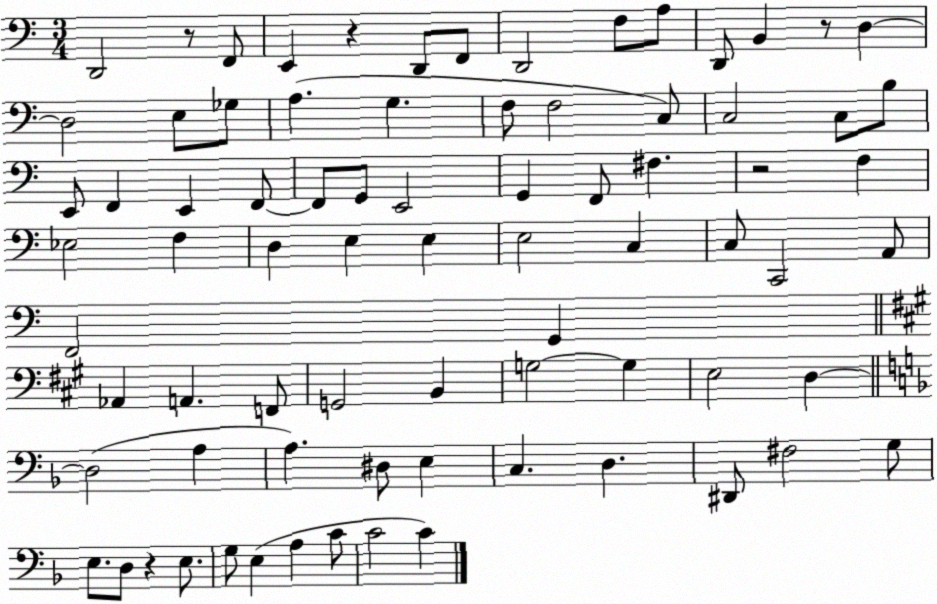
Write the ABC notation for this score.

X:1
T:
M:3/4
L:1/8
K:C clef=bass
D,,4 z F,, | E,,2 z2 D,, F,, | D,,4 F, A, | D,, B,,2 z D,2- |
D,4 E, _G, | (A,3 G,3 | F, F,4 C,) | C,4 C, B, |
E,, F,,2 E,,2 F,,- | F,, G,, E,,4 | G,,2 F,, ^F,3 | z4 F,2 |
_E,4 F,2 | D,2 E,2 E,2 | E,4 C,2 | C, C,,4 A,, |
F,,4 G,,2 ||
K:A clef=bass
_A,,2 =A,,3 =F,, | =G,,4 B,,2 | =G,4- =G,2 | E,4 D,2- ||
K:F clef=bass
(D,4 A,2 | A,3) ^D, E,2 | C,3 D,3 | ^D,, ^F,4 G, |
E,3/2 D, z2 E,3/2 | G, (E,2 A,2 C | C4 C2) |]